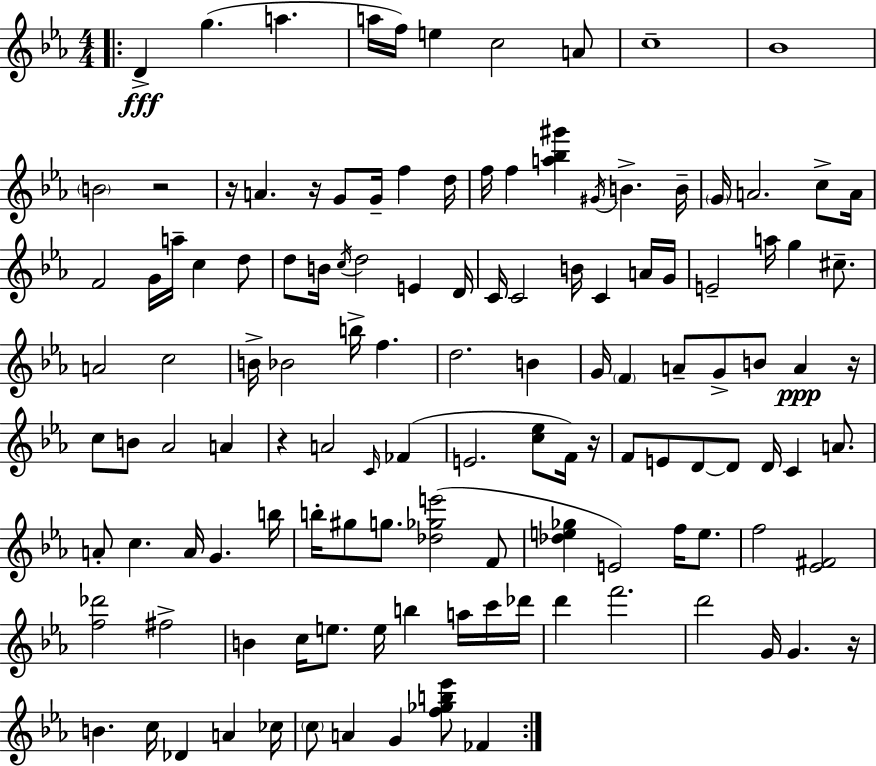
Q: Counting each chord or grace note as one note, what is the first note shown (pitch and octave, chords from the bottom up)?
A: D4